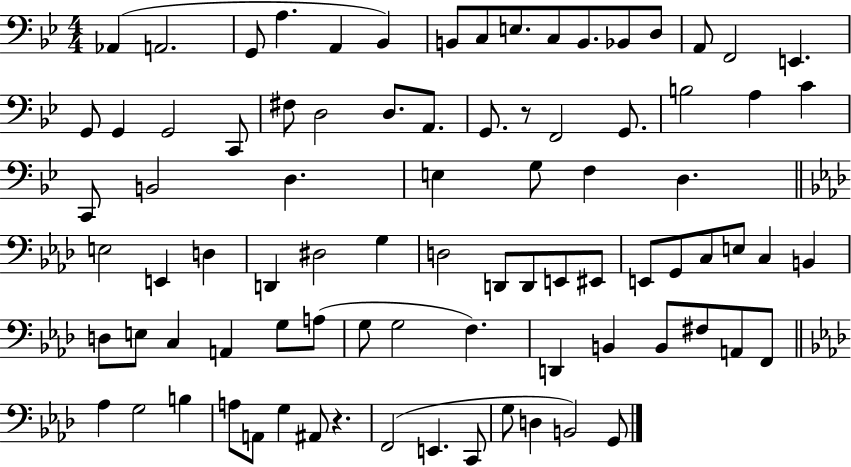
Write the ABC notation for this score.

X:1
T:
M:4/4
L:1/8
K:Bb clef=bass
(_A,,2 =A,,6 | G,, A,3 A,,2 B,,2) | =B,, C, =E,3/2 C, =B,,3/2 _B,, D, | A,, F,,4 =E,,3 |
G,, G,,2 G,,4 C,, | ^F, D,4 D,3/2 A,,3/2 | G,,3/2 z F,,4 G,,3/2 | =B,4 A,2 C2 |
C,, =B,,4 D,3 | =E,2 G, F,2 D,3 ||
K:Ab clef=bass
=E,4 =E,,2 =D,2 | =D,,2 ^D,4 G,2 | =D,4 =D,, =D,, =E,, ^E,, | =E,, G,, C, =E, C,2 =B,,2 |
=D, =E, C,2 =A,,2 G, (=A, | G, G,4 F,3) | =D,,2 =B,,2 =B,, ^F, =A,, =F,, ||
K:Ab clef=bass
A,2 G,4 =B,2 | =A, =A,, G,2 ^A,, z3 | (F,,4 =E,,3 C,, | G, =D,2 =B,,4) G,, |]